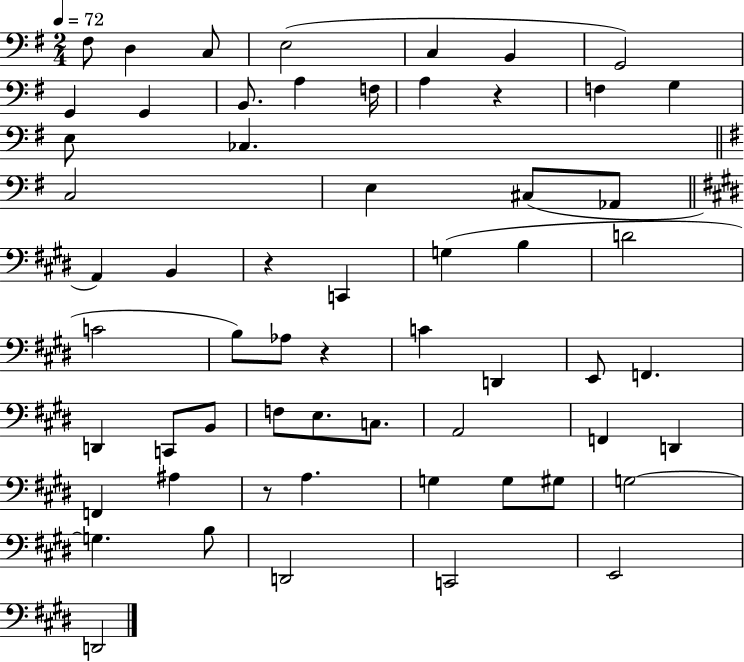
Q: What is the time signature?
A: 2/4